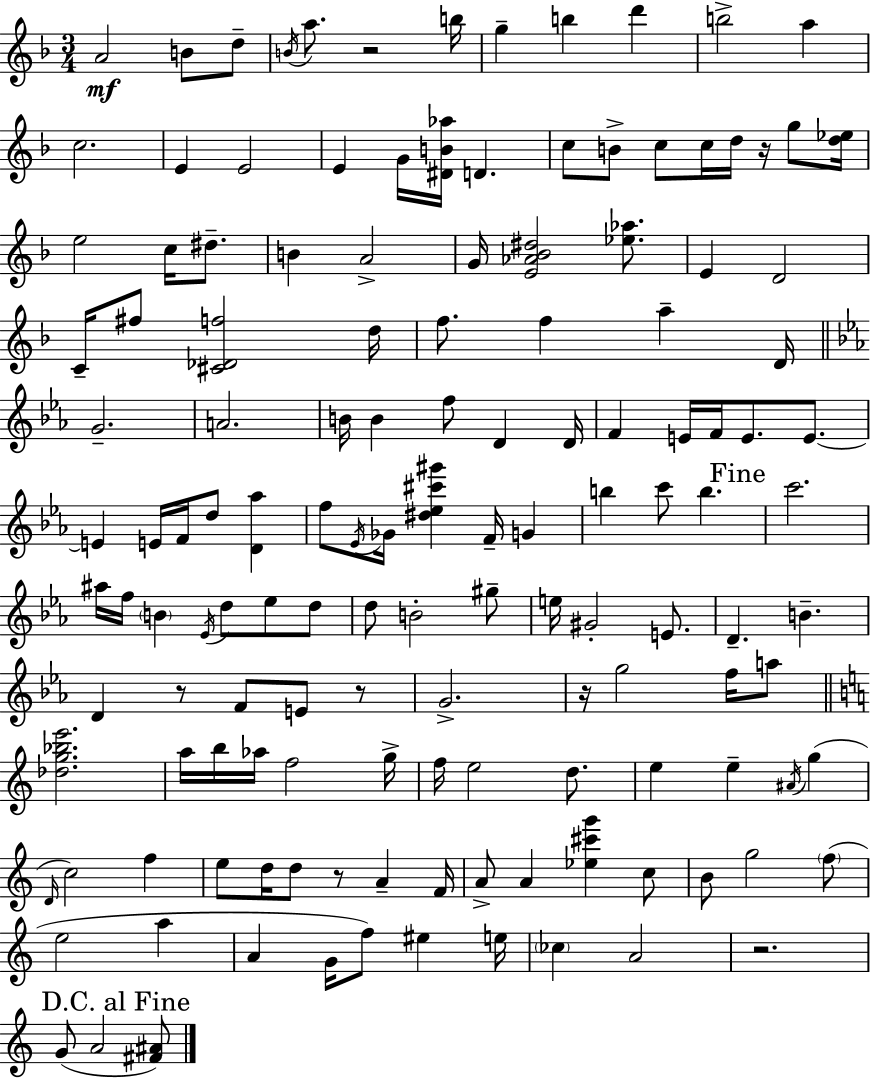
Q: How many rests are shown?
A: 7